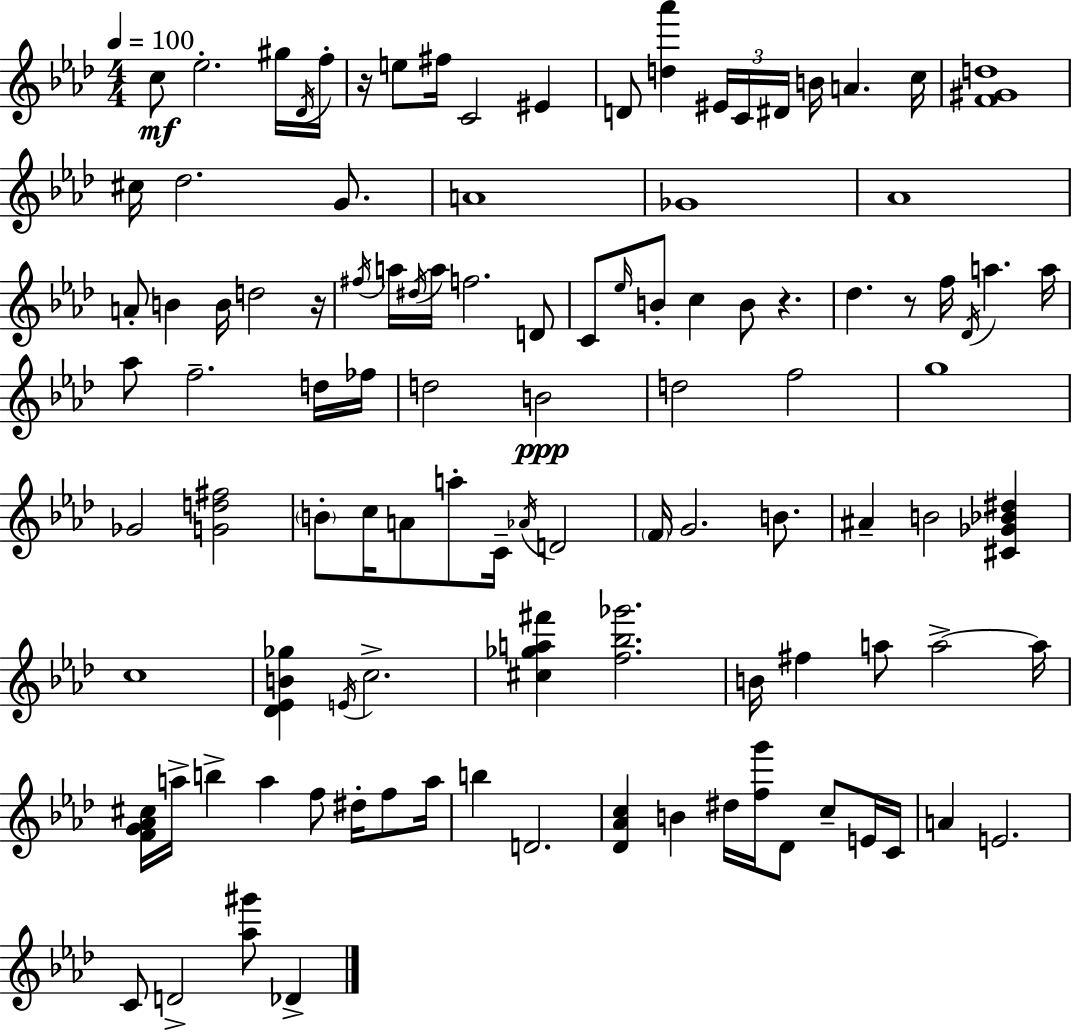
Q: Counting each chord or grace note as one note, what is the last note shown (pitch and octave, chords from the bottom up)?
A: Db4